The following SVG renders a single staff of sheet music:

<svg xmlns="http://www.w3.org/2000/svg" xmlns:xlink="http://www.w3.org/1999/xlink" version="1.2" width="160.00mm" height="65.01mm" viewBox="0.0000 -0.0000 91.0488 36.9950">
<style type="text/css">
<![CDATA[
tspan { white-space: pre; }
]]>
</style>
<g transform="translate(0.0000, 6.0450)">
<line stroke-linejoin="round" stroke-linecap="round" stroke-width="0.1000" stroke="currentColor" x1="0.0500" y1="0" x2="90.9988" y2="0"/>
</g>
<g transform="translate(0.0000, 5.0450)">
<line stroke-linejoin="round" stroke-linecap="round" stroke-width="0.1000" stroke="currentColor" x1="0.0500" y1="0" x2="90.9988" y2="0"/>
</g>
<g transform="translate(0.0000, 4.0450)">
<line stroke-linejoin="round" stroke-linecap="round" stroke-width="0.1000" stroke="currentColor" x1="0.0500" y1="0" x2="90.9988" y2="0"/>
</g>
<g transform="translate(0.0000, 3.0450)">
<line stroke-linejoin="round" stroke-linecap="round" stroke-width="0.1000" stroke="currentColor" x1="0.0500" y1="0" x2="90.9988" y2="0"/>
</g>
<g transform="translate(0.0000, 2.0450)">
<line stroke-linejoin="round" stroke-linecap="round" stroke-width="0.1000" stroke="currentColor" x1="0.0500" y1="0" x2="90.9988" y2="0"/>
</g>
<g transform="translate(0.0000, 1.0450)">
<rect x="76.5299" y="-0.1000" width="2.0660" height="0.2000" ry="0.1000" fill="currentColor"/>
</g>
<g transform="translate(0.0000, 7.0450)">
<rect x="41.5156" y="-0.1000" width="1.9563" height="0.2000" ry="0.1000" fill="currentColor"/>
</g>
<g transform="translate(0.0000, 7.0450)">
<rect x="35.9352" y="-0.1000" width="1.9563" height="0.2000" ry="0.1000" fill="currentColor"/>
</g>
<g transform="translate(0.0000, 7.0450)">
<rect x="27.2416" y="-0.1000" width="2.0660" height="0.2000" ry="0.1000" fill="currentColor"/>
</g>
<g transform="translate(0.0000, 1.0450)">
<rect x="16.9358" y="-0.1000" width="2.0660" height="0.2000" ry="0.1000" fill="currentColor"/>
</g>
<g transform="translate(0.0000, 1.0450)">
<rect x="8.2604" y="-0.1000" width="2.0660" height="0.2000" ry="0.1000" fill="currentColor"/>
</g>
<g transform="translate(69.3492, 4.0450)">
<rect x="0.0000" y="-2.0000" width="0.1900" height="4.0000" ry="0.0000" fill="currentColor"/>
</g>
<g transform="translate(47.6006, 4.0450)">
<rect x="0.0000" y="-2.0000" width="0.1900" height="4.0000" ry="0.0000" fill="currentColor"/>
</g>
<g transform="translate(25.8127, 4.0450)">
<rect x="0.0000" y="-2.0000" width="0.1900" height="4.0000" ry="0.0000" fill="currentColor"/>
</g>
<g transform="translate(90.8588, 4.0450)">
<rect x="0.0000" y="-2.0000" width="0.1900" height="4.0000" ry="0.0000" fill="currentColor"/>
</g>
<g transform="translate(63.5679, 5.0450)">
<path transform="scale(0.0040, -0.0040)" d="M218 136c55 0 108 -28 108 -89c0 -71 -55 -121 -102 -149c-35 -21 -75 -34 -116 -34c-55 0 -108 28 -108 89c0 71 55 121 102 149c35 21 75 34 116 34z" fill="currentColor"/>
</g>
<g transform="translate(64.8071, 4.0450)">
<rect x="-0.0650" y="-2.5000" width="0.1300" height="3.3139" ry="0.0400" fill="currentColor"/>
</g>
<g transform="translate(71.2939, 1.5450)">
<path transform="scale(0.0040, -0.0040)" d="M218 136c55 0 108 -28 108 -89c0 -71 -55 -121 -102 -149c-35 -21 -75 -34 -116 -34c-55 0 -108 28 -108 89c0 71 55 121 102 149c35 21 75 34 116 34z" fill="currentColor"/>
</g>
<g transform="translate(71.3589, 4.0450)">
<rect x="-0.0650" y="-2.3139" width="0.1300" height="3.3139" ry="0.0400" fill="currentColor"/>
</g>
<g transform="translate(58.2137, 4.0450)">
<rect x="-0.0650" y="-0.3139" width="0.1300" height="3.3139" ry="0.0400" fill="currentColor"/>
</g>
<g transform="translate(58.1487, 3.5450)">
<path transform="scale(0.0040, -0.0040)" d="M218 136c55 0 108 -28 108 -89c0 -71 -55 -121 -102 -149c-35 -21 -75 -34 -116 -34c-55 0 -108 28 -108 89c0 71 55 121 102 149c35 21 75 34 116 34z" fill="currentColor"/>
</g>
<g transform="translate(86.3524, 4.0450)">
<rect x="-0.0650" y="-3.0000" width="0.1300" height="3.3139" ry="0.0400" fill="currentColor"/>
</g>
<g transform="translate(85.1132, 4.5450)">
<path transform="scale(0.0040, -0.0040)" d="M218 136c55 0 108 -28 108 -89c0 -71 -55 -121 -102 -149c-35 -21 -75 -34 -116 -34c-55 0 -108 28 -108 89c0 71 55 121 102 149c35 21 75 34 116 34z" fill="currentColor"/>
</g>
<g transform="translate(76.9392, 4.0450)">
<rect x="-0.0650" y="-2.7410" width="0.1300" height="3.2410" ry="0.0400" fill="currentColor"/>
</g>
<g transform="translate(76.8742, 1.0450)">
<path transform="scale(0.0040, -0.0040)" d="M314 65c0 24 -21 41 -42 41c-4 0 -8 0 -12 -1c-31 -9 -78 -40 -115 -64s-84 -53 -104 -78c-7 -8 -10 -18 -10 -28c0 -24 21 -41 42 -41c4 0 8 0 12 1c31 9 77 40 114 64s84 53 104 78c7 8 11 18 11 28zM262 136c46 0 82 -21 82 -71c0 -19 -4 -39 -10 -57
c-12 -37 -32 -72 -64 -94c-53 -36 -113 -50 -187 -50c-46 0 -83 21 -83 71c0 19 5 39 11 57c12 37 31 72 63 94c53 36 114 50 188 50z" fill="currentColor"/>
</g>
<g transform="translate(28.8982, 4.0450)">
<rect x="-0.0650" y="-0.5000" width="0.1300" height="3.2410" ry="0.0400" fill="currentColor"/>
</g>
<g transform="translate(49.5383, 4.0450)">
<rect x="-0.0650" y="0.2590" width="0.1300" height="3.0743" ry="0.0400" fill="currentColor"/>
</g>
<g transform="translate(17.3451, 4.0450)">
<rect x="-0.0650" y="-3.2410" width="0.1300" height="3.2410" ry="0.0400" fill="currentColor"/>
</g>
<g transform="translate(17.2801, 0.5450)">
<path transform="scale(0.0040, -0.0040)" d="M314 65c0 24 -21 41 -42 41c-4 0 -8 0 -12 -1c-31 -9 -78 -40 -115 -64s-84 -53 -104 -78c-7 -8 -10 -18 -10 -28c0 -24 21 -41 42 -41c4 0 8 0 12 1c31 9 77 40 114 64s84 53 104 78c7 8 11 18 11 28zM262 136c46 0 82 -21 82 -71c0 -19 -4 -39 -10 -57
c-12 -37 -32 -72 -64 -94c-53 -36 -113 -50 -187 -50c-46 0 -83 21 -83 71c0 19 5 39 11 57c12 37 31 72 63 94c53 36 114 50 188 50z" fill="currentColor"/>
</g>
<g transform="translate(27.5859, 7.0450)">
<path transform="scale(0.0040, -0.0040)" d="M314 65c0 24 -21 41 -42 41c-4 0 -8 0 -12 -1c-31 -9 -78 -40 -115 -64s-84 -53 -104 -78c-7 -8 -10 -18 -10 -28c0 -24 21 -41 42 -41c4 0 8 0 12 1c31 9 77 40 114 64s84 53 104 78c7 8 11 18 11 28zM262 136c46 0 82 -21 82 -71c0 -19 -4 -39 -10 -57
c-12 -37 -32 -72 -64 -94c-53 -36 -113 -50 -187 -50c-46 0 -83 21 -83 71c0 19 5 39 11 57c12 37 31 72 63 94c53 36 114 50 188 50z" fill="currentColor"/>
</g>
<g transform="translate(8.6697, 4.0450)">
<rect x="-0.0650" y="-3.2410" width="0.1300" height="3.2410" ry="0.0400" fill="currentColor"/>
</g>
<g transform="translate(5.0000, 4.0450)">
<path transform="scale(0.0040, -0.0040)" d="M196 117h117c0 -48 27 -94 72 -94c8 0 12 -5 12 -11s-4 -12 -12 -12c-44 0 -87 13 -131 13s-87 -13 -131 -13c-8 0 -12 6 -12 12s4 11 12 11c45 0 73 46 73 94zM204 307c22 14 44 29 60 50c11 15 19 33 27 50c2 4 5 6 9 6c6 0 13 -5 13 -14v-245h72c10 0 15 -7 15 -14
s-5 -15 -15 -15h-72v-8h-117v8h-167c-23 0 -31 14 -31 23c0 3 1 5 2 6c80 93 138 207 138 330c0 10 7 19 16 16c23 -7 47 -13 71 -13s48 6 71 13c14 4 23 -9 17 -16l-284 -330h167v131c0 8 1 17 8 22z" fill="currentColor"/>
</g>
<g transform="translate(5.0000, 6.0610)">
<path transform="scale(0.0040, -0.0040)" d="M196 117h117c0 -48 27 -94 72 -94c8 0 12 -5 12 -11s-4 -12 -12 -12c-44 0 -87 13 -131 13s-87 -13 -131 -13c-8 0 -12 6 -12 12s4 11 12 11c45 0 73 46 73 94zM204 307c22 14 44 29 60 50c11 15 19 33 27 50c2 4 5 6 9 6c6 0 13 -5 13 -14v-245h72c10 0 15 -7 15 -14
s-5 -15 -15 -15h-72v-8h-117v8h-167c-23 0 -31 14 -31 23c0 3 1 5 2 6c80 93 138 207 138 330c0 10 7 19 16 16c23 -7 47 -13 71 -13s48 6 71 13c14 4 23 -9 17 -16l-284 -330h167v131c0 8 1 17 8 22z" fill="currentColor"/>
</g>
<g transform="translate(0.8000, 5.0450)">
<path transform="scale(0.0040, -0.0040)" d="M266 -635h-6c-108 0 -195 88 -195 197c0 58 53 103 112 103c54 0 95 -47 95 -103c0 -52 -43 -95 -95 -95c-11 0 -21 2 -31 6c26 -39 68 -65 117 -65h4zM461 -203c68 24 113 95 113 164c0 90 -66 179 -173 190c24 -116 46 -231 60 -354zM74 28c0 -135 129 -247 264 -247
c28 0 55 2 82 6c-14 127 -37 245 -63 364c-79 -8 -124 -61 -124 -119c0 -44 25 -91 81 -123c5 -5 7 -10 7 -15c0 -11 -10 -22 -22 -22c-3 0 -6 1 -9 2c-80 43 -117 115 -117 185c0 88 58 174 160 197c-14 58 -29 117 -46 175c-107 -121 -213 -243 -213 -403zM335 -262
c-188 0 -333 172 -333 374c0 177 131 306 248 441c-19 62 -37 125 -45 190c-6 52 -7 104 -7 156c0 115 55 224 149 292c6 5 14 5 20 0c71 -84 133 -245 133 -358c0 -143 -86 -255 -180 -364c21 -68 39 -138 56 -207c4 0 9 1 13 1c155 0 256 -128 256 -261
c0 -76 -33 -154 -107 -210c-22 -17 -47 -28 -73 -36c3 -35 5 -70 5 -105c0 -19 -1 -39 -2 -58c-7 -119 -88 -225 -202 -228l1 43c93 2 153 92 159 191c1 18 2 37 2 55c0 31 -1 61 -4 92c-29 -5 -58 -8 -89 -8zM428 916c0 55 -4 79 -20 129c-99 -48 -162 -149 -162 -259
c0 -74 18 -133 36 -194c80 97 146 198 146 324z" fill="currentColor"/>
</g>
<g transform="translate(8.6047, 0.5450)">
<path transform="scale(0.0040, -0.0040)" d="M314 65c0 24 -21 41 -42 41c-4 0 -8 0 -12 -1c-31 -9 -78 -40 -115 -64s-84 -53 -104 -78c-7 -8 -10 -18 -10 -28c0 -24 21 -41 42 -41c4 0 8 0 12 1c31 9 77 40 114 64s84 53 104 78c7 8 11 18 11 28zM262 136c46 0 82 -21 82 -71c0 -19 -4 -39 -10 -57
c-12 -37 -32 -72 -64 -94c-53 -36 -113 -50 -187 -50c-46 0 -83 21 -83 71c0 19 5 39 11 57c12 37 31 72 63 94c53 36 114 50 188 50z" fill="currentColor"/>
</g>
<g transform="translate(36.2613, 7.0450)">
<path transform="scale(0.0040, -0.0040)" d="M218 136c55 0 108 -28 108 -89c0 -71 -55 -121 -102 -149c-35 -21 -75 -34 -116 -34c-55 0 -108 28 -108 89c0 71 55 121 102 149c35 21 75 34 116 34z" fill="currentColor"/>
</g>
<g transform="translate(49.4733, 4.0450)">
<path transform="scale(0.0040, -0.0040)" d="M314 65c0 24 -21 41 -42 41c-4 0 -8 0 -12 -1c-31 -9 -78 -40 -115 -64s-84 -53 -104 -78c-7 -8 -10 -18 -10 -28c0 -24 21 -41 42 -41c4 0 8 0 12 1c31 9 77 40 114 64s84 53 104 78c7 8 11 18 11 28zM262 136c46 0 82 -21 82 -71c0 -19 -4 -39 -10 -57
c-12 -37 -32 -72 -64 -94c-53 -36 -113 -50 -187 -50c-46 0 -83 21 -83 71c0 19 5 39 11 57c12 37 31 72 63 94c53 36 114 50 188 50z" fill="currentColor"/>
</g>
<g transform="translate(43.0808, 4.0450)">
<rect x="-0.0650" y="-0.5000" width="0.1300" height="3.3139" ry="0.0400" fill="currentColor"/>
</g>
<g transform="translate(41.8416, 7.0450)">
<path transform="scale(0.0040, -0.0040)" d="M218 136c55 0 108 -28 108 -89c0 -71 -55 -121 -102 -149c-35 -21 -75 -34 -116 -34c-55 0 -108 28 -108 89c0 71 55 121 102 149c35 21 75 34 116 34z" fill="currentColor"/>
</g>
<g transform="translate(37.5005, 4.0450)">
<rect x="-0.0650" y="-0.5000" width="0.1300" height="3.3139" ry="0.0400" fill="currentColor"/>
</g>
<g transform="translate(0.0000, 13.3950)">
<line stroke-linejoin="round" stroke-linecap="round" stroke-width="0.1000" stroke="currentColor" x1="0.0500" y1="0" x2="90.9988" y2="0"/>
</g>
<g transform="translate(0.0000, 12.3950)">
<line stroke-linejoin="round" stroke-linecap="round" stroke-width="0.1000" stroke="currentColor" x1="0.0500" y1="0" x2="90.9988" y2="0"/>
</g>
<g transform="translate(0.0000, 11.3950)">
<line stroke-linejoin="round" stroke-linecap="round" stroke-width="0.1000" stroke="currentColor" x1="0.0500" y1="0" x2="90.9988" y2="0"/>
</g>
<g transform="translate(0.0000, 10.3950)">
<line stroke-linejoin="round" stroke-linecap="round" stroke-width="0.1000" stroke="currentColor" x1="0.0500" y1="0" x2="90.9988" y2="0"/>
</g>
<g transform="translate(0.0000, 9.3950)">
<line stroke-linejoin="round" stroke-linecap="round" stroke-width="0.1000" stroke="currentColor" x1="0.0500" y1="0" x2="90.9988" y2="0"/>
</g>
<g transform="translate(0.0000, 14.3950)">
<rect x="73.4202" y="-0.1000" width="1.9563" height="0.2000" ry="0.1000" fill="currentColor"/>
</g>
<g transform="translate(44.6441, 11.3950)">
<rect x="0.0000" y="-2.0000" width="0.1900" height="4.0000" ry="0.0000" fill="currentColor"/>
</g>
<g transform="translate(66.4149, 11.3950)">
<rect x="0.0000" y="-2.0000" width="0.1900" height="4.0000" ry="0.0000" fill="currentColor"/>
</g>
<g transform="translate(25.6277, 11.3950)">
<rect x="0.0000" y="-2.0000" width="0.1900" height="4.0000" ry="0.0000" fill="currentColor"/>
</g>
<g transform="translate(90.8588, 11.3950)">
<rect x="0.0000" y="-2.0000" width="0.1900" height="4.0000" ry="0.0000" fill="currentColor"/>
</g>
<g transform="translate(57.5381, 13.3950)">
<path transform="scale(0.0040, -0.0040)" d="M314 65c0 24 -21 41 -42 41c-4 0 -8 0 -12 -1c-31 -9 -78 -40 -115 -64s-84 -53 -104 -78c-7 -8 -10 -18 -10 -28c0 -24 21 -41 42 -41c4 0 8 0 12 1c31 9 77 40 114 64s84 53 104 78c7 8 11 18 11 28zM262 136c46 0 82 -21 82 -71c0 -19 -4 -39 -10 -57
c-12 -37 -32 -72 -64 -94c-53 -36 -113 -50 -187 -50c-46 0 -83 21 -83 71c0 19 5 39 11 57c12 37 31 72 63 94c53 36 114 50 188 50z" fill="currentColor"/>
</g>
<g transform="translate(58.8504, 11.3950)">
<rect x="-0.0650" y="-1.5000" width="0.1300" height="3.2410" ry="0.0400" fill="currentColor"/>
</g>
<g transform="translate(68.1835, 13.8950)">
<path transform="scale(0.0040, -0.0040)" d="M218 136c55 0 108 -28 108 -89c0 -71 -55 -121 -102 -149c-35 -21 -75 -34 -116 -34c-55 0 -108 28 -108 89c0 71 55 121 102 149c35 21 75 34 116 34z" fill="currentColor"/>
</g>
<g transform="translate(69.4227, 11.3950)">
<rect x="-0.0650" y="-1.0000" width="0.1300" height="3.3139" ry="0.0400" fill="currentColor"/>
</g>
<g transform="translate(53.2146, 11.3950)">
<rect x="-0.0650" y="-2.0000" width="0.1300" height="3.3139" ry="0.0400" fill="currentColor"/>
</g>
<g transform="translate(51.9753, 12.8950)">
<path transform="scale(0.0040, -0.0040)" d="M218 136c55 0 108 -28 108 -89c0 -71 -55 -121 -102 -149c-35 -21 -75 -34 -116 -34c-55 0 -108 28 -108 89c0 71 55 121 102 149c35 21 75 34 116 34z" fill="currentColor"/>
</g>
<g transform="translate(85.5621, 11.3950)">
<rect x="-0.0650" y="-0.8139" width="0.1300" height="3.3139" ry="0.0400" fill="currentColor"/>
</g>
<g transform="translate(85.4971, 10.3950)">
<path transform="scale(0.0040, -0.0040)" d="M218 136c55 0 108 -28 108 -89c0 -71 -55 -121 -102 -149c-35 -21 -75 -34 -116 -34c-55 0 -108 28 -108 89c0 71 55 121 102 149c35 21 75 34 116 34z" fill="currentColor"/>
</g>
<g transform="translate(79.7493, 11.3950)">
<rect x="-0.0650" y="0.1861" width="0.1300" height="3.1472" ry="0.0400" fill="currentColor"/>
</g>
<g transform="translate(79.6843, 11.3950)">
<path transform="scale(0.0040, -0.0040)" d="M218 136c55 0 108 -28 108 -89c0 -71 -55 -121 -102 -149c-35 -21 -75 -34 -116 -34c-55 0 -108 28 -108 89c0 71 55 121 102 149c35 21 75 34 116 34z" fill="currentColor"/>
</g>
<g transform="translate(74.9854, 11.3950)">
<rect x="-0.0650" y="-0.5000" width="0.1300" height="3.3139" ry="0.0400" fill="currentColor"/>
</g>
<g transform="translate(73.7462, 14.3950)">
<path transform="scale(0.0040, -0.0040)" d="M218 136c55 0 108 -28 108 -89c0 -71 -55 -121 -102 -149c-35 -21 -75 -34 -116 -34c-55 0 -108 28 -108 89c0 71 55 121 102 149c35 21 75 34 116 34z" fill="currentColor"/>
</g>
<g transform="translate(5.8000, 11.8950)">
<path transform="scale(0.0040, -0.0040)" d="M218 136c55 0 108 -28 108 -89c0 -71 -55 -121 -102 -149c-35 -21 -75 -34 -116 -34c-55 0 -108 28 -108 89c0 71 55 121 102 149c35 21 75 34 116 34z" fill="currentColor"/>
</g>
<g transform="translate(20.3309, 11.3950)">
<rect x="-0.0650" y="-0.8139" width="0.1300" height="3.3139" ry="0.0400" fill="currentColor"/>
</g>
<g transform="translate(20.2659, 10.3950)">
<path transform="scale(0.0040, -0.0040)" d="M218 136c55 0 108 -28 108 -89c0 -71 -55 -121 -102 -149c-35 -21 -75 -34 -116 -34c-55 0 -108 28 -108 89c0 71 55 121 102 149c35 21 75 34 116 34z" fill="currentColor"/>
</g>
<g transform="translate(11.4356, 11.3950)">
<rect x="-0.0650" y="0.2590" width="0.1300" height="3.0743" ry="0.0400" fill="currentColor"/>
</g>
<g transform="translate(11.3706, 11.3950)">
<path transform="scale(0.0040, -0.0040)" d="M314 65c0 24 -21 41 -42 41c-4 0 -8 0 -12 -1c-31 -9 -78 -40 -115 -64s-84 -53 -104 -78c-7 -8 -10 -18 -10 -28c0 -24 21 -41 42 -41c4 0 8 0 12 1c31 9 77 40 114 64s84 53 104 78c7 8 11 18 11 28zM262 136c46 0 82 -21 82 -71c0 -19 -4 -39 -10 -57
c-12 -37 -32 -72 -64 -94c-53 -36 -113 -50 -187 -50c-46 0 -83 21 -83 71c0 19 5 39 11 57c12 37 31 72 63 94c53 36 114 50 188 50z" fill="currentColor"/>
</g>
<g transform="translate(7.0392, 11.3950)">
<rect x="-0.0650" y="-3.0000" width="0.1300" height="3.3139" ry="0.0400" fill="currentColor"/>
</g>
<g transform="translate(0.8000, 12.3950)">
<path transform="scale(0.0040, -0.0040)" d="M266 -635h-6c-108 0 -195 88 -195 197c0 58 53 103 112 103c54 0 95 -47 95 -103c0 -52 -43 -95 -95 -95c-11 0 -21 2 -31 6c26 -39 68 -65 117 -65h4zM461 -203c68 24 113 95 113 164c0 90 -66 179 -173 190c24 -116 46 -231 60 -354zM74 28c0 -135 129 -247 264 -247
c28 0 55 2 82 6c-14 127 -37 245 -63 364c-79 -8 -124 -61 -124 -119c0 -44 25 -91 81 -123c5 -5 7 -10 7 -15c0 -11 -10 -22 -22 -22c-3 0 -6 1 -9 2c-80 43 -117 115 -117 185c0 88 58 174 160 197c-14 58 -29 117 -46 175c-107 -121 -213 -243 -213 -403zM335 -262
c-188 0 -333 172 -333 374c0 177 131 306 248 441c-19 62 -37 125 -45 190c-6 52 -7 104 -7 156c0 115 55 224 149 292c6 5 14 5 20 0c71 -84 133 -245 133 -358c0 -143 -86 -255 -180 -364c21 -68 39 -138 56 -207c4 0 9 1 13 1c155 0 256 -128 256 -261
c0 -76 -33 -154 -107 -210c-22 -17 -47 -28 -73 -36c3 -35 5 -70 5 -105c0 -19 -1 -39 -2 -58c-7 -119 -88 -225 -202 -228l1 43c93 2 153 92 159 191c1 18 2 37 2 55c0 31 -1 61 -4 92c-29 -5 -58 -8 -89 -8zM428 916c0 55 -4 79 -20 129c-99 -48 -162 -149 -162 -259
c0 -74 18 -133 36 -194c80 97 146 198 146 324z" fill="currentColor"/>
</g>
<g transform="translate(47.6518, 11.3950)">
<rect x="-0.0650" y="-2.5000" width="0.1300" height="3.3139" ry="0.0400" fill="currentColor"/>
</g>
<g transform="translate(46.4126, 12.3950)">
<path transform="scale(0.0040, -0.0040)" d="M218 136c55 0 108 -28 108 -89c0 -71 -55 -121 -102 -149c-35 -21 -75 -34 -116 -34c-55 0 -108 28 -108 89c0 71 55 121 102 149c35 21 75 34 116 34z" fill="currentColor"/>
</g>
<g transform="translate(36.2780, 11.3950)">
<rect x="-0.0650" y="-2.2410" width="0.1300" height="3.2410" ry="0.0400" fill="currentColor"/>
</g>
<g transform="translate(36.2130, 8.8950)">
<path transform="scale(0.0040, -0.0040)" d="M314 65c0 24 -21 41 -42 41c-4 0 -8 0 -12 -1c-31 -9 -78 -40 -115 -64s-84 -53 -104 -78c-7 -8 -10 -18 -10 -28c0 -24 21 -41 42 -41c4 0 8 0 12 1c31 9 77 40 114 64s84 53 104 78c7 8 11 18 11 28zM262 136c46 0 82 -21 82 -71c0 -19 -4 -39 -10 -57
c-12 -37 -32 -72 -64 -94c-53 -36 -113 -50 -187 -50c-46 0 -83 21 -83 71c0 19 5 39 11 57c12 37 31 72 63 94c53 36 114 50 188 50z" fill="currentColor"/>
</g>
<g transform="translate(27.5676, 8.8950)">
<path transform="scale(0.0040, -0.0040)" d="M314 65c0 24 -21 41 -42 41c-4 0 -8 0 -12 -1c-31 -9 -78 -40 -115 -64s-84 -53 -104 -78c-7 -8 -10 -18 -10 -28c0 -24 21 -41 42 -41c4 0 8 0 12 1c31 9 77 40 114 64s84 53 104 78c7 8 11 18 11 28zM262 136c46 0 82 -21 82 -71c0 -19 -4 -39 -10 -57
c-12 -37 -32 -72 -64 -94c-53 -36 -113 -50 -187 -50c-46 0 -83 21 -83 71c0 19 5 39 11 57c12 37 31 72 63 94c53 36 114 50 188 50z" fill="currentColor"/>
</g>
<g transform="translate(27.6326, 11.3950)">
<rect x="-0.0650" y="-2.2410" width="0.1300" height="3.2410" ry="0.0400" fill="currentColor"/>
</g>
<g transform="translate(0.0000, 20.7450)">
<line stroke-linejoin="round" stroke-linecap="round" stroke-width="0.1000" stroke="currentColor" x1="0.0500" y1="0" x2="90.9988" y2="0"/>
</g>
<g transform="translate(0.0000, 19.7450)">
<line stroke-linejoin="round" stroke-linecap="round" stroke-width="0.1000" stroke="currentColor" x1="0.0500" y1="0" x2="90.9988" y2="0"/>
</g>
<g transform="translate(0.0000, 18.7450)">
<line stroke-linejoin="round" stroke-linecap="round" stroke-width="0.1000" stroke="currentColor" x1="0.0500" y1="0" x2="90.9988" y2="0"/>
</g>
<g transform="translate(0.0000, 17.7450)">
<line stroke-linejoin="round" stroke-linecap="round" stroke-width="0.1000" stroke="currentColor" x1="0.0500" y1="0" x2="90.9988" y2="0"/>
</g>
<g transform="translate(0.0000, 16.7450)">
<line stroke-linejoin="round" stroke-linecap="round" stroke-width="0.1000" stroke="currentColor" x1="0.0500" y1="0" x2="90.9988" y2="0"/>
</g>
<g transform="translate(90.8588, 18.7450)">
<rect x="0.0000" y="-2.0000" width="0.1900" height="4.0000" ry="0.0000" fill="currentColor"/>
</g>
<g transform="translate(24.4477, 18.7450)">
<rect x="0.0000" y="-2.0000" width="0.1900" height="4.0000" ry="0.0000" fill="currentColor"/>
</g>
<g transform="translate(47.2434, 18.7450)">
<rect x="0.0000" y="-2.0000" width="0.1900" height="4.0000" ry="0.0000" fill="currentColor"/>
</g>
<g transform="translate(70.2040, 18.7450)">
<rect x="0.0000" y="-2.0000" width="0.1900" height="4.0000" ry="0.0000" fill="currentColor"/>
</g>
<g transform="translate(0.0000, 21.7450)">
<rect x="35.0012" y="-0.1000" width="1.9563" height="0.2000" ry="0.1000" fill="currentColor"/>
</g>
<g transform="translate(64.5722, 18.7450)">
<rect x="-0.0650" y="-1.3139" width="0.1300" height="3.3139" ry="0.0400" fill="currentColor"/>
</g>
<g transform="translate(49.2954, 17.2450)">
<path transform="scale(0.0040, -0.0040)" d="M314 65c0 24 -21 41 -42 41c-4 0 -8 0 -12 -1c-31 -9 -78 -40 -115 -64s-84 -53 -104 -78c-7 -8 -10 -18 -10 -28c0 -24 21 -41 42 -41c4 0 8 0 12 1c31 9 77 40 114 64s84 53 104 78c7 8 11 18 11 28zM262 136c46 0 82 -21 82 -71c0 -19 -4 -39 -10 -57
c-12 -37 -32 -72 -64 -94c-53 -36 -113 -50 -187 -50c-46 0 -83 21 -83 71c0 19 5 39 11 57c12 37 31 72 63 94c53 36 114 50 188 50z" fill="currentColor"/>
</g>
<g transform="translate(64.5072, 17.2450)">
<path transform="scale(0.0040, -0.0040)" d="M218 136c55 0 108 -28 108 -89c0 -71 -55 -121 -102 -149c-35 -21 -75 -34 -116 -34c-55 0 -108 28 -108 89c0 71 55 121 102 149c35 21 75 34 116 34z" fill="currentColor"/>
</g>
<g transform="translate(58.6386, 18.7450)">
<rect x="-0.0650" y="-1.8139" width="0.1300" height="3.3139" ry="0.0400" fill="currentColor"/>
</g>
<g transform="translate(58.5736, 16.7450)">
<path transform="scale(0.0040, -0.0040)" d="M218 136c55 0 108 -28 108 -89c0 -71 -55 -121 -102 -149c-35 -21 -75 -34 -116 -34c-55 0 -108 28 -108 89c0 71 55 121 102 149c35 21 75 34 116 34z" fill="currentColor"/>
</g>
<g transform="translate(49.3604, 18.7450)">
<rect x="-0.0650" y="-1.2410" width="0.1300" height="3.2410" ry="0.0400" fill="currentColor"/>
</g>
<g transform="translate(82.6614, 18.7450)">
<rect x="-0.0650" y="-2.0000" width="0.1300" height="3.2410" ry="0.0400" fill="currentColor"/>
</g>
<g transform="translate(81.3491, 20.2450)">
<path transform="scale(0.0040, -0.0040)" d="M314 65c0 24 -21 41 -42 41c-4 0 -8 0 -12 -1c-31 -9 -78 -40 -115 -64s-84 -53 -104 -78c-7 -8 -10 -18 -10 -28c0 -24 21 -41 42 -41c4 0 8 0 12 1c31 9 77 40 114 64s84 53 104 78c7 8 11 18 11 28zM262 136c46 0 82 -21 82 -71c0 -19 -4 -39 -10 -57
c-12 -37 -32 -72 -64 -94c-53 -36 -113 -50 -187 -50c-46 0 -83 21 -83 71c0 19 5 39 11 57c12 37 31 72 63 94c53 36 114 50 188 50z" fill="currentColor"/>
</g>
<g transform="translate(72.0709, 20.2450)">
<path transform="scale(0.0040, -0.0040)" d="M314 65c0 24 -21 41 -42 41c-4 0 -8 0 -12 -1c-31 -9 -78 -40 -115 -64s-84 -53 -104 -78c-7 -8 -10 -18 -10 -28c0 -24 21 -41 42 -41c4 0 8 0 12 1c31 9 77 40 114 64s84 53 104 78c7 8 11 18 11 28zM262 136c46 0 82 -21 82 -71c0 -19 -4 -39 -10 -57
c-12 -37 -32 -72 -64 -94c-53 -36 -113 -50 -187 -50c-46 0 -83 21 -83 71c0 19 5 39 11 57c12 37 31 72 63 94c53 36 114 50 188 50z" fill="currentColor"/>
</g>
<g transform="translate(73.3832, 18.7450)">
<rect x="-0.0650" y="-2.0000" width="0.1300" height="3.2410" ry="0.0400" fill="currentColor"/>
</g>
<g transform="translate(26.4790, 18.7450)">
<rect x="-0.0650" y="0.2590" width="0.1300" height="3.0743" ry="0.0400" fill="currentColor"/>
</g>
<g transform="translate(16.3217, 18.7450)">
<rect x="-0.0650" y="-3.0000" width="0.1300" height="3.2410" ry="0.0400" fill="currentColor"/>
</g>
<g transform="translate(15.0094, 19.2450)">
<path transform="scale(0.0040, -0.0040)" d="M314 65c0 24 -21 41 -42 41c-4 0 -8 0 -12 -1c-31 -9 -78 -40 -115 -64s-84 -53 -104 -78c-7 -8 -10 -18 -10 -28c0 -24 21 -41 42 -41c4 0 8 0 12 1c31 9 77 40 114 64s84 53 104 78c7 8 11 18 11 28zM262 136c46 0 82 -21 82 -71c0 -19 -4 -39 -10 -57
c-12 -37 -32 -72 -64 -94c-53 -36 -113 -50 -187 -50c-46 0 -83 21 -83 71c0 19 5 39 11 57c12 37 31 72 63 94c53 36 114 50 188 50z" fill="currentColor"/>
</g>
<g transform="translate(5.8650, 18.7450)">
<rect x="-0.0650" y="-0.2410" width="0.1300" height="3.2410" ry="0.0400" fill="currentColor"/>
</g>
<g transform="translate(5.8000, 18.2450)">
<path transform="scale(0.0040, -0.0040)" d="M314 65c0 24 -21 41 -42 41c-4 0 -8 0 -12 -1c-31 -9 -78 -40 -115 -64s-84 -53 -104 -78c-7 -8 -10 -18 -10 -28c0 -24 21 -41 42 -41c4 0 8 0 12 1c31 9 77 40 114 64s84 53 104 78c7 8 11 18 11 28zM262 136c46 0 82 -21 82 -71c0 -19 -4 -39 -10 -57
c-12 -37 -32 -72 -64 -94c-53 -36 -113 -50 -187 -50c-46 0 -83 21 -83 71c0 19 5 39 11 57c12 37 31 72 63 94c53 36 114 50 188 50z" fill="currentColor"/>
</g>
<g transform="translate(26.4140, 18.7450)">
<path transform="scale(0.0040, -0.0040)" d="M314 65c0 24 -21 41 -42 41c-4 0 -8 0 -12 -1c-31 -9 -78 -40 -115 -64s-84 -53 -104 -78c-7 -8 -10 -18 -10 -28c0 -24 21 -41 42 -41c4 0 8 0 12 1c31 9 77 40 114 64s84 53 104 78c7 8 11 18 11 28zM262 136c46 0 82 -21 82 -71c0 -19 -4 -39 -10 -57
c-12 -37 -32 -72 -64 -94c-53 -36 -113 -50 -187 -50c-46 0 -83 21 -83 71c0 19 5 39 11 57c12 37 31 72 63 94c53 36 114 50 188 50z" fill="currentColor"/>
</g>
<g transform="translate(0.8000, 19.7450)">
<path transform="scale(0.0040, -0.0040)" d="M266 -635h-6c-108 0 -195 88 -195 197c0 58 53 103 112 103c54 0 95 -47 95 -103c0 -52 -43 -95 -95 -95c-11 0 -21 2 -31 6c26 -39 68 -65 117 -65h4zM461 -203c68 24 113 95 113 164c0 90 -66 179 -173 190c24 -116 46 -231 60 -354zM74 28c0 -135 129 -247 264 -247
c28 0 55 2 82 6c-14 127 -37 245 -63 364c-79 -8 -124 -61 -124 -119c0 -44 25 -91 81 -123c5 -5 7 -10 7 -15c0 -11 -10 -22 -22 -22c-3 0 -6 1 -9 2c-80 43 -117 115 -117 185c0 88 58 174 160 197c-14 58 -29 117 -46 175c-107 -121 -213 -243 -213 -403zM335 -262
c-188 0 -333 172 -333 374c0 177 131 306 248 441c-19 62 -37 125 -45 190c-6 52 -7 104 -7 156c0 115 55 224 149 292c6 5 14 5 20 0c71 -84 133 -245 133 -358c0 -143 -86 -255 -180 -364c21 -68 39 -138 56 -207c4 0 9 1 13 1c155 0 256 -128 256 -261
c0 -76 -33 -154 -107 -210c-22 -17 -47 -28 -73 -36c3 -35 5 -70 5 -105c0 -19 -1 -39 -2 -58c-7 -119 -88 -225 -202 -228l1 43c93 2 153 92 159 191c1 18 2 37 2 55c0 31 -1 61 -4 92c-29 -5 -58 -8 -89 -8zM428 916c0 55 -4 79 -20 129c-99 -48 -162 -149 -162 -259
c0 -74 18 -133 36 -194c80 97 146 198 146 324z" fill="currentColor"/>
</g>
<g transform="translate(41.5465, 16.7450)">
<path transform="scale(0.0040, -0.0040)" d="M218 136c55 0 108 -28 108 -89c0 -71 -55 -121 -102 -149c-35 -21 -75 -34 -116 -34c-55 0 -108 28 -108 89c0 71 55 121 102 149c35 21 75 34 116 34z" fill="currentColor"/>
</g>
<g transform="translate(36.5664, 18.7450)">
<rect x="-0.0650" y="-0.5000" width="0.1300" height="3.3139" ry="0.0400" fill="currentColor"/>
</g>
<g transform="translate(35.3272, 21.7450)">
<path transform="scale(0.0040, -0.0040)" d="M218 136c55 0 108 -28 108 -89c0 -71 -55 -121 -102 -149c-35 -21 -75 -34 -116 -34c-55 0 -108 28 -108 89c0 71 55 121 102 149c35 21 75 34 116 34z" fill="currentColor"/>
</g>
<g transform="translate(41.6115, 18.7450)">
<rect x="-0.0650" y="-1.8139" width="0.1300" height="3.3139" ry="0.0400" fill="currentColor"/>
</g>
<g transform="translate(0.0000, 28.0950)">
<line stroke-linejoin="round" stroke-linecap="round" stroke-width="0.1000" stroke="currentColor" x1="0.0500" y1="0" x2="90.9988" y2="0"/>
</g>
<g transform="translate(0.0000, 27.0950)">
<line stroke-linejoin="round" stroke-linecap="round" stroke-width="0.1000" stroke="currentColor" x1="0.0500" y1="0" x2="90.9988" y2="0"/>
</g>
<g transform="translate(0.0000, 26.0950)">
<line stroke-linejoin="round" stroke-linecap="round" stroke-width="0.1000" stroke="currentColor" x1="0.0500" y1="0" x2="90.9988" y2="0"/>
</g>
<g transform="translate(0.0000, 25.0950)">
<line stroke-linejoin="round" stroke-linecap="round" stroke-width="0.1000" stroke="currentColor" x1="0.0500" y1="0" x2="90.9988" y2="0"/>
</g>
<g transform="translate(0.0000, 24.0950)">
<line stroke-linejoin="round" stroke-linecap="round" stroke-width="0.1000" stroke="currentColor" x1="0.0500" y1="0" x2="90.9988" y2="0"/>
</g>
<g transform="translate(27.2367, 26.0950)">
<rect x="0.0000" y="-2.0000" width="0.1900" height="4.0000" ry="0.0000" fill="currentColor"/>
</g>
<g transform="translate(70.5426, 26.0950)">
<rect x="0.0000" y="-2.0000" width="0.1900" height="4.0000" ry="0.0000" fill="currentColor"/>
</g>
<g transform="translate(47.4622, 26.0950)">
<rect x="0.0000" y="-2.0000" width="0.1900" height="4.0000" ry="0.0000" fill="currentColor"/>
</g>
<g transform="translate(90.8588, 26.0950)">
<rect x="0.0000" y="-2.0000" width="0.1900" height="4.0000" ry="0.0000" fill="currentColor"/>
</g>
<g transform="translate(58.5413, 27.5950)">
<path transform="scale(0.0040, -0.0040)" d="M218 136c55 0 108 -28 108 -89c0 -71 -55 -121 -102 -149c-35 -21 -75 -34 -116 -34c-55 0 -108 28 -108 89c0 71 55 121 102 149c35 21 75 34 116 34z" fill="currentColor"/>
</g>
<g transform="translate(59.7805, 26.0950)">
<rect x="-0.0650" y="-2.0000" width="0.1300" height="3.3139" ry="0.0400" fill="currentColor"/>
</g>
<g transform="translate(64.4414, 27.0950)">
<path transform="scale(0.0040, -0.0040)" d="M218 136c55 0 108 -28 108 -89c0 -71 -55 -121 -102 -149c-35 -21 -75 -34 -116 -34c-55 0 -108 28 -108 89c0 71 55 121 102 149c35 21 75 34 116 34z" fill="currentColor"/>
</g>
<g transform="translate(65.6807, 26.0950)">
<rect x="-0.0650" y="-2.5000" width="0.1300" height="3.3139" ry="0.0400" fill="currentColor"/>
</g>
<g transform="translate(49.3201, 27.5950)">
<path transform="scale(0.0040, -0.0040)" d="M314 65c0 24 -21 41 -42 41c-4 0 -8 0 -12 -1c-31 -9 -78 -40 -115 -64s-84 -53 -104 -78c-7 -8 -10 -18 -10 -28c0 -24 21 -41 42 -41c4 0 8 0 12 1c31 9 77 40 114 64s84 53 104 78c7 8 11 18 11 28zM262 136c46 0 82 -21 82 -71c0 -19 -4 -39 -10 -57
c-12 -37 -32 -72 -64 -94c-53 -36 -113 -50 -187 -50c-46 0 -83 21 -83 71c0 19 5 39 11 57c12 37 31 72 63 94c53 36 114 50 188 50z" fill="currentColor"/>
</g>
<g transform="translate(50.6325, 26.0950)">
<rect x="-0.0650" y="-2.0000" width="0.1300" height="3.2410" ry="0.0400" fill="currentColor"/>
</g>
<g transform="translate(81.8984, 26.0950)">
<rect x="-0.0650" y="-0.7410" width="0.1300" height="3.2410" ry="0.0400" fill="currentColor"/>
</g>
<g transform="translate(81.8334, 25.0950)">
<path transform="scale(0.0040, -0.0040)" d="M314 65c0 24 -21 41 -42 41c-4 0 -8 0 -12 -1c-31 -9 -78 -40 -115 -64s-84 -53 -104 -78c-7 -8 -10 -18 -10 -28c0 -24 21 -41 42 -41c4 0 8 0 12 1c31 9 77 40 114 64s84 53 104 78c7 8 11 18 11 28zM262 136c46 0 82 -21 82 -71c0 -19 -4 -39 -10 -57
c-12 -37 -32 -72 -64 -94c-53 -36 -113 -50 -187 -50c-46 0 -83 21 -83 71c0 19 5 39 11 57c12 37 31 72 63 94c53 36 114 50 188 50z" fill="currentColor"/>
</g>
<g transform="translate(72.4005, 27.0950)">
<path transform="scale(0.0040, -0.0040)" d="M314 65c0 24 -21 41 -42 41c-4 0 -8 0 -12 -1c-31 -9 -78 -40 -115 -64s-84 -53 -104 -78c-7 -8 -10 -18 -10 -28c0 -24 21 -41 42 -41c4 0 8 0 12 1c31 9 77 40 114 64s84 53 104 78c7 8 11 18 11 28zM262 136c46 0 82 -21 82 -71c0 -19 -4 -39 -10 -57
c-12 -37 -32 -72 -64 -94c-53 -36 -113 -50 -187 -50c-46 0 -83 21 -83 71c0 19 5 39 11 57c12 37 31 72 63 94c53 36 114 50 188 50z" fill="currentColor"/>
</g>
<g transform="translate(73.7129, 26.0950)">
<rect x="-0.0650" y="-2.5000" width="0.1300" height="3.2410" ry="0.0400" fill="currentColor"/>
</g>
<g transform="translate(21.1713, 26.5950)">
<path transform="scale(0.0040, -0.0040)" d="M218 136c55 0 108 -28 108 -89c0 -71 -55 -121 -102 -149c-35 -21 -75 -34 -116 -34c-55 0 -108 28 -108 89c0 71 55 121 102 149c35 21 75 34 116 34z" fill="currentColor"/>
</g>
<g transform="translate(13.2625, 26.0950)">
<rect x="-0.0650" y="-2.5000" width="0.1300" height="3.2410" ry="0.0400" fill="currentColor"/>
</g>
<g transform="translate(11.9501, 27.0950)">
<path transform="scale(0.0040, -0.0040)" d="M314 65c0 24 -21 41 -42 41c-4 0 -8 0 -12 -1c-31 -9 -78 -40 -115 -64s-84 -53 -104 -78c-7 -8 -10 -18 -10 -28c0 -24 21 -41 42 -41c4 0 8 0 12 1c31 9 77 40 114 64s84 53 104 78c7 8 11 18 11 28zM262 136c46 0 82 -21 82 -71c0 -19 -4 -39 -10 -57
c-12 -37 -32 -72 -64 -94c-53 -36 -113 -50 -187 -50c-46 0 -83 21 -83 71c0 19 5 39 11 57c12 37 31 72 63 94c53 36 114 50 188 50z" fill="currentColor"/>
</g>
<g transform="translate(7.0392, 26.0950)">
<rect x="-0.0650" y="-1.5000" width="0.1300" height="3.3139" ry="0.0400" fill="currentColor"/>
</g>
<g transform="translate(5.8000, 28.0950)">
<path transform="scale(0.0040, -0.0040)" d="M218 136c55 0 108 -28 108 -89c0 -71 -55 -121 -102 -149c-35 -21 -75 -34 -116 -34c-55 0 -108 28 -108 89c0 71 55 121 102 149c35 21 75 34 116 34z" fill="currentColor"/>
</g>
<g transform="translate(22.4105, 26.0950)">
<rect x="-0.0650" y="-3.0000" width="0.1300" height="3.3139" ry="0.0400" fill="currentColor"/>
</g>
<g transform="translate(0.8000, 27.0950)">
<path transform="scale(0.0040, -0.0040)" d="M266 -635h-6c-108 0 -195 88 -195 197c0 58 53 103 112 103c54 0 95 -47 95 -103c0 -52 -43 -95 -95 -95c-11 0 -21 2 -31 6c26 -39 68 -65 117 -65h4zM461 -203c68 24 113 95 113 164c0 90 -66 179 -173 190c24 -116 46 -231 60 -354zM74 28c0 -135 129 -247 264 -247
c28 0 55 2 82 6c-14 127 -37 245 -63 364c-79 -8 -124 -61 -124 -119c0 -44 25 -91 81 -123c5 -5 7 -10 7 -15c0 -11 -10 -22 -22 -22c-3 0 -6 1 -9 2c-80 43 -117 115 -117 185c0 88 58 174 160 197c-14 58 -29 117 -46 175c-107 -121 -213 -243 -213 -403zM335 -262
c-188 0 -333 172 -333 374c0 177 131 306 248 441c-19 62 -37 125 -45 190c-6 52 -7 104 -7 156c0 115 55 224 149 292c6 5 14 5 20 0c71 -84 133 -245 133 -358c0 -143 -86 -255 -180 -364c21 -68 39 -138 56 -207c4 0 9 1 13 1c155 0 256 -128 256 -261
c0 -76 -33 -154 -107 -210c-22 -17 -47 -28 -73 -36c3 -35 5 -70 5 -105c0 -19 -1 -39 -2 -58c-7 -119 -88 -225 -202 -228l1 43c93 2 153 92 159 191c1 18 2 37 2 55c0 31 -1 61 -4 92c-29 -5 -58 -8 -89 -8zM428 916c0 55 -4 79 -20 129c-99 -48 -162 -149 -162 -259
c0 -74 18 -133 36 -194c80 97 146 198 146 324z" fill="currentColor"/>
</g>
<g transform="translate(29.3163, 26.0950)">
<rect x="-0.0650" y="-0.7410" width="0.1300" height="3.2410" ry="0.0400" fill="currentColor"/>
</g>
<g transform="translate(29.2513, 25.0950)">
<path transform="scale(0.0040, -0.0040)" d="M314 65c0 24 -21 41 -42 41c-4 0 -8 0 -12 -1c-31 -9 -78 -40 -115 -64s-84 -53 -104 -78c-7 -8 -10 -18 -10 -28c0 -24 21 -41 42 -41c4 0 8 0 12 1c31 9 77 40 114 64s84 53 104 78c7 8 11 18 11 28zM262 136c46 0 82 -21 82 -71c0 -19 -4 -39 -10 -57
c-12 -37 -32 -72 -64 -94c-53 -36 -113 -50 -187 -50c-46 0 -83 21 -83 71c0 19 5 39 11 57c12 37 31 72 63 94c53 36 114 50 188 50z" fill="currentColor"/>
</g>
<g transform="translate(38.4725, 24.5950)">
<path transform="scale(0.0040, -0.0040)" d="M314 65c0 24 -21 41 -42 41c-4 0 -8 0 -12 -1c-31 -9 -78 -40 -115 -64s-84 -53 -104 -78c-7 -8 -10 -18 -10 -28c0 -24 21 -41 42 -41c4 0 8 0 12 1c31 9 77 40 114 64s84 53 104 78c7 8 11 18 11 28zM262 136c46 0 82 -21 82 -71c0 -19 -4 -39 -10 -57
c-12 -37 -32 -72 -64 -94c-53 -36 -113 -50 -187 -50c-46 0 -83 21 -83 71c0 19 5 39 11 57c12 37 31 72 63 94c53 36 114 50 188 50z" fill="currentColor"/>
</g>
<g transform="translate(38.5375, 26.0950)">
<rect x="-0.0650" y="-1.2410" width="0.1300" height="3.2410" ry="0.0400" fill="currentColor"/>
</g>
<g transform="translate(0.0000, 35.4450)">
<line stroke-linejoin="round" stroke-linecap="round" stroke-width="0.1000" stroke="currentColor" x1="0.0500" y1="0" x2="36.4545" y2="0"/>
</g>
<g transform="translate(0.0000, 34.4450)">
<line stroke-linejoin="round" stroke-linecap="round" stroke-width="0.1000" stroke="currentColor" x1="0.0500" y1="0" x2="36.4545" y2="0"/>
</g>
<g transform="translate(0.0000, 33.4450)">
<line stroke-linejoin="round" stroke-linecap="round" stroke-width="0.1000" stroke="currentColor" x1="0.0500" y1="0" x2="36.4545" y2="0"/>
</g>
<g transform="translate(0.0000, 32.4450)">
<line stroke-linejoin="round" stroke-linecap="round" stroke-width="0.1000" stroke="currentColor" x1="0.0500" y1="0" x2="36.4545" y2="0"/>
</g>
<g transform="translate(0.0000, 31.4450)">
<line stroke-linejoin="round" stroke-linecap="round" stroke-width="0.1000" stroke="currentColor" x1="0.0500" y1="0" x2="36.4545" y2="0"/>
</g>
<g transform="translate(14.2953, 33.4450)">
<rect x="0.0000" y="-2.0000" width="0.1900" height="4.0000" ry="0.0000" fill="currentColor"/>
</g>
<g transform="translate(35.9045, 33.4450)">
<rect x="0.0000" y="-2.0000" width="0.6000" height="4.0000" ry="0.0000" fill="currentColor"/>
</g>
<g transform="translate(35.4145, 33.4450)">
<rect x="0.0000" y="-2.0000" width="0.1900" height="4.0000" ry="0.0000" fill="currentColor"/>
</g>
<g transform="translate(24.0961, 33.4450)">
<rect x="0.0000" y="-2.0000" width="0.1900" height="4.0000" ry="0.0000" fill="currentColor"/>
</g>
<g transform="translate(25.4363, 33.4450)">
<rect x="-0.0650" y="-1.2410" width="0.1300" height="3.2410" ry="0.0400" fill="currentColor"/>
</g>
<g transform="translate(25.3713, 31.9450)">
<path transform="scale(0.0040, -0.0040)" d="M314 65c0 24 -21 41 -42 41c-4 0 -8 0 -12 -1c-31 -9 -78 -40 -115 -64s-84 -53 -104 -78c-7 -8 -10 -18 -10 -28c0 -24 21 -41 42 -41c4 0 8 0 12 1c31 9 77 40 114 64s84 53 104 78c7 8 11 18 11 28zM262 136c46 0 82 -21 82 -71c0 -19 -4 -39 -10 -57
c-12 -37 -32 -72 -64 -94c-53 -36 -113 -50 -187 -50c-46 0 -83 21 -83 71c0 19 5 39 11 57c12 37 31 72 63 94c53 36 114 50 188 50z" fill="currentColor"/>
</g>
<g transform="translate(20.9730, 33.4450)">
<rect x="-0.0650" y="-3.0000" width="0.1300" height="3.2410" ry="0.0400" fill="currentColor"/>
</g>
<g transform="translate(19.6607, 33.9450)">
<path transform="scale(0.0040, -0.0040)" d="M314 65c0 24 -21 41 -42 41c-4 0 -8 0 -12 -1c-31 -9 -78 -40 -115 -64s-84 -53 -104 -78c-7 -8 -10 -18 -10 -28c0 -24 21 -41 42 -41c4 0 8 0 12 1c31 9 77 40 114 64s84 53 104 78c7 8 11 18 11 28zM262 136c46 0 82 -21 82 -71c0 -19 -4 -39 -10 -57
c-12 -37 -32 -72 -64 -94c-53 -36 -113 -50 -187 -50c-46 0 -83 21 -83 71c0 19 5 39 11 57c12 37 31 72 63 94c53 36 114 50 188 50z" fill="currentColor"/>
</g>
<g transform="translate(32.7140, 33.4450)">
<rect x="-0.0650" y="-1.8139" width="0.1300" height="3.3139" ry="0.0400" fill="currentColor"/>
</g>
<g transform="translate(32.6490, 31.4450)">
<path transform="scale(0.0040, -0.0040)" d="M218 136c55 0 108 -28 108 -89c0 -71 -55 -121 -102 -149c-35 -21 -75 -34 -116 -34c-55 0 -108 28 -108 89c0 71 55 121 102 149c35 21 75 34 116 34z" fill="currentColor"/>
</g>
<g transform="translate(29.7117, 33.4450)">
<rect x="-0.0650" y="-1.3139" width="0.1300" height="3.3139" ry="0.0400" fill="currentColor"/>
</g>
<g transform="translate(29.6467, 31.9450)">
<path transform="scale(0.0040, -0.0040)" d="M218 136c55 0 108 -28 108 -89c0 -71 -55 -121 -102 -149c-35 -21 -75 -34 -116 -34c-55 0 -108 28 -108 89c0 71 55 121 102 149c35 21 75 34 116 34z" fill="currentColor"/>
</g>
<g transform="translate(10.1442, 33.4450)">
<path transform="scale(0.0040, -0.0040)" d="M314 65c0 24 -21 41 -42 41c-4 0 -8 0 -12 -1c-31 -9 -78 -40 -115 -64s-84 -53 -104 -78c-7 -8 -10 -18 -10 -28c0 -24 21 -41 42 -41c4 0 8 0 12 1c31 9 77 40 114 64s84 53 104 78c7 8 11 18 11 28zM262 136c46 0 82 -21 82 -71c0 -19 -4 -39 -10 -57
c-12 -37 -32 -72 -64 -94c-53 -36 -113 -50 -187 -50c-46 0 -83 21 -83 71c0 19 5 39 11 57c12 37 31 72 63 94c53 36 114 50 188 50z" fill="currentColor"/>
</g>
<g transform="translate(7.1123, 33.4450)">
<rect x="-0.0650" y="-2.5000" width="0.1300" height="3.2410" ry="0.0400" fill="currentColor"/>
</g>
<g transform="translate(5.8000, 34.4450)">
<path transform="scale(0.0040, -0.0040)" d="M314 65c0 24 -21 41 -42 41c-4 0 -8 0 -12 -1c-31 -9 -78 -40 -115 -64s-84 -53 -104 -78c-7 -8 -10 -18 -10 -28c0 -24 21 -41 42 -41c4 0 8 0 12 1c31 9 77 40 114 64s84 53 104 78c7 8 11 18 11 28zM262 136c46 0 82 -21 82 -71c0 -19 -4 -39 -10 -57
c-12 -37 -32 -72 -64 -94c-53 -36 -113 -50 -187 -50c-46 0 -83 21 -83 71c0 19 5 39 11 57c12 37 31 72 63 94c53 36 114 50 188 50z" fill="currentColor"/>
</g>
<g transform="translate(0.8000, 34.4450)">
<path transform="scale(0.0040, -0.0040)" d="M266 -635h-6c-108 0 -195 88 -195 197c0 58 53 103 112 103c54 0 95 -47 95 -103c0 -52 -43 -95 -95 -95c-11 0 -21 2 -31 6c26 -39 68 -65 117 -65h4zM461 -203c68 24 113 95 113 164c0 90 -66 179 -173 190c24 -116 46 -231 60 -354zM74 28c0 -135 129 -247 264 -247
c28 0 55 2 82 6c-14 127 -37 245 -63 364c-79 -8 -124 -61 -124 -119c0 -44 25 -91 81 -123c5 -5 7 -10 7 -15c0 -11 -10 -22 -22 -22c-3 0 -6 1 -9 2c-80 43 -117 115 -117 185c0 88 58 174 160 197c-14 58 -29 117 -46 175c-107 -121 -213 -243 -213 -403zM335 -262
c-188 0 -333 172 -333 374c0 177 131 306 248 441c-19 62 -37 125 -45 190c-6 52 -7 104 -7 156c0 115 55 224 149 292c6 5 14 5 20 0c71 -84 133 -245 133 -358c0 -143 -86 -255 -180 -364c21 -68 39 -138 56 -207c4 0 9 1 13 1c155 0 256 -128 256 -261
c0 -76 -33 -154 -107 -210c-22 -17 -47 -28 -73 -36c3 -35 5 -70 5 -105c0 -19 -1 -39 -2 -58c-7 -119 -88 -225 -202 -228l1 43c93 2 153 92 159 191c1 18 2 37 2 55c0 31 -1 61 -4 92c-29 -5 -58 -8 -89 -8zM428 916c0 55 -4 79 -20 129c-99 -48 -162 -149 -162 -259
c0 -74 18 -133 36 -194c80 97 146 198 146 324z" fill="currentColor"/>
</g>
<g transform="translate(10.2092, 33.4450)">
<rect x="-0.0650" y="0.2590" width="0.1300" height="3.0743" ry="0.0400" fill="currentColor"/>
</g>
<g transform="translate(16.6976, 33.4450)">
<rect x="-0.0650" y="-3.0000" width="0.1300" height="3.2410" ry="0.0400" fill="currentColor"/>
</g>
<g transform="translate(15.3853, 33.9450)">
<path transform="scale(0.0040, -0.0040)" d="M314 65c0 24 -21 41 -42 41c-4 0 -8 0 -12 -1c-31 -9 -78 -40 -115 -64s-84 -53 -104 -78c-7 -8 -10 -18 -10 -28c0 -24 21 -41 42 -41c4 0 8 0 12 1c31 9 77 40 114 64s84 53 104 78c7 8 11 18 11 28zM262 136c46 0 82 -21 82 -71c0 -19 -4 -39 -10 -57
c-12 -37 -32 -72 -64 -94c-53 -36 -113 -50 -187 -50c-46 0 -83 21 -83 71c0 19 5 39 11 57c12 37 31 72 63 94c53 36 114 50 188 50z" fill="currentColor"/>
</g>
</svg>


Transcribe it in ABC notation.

X:1
T:
M:4/4
L:1/8
K:C
b4 b4 | C4 C2 C2 | B4 c2 G2 | g2 a4 A2 |
A2 B4 d2 | g4 g4 | G2 F2 E4 | D2 C2 B2 d2 |
c4 A4 | B4 C2 f2 | e4 f2 e2 | F4 F4 |
E2 G4 A2 | d4 e4 | F4 F2 G2 | G4 d4 |
G4 B4 | A4 A4 | e4 e2 f2 |]